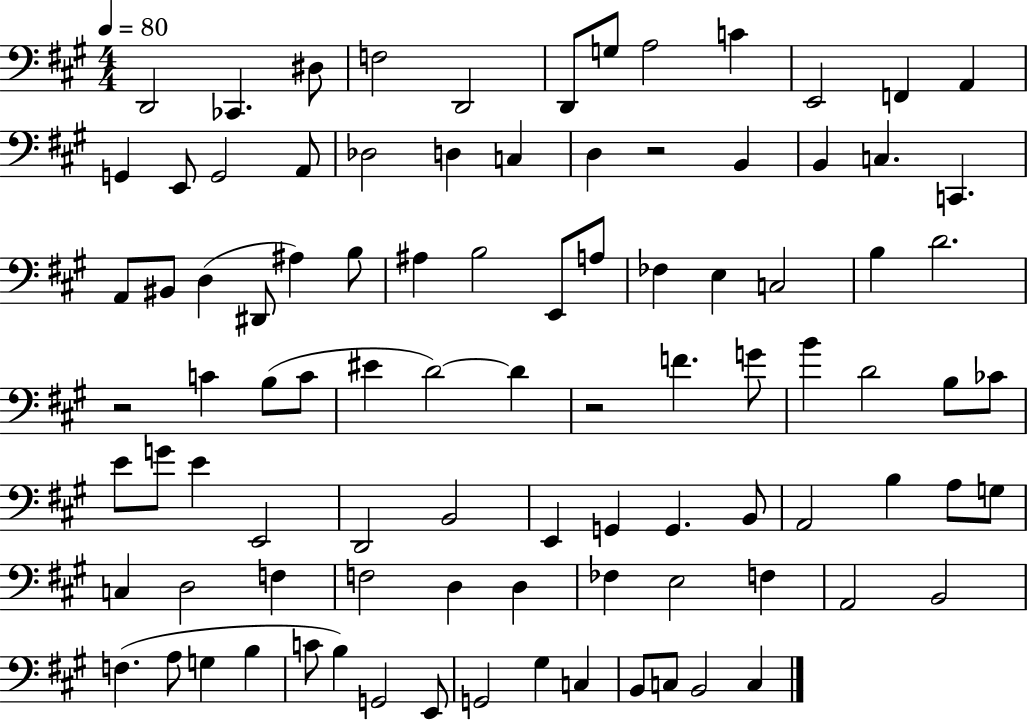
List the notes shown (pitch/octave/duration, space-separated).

D2/h Cb2/q. D#3/e F3/h D2/h D2/e G3/e A3/h C4/q E2/h F2/q A2/q G2/q E2/e G2/h A2/e Db3/h D3/q C3/q D3/q R/h B2/q B2/q C3/q. C2/q. A2/e B#2/e D3/q D#2/e A#3/q B3/e A#3/q B3/h E2/e A3/e Fb3/q E3/q C3/h B3/q D4/h. R/h C4/q B3/e C4/e E#4/q D4/h D4/q R/h F4/q. G4/e B4/q D4/h B3/e Cb4/e E4/e G4/e E4/q E2/h D2/h B2/h E2/q G2/q G2/q. B2/e A2/h B3/q A3/e G3/e C3/q D3/h F3/q F3/h D3/q D3/q Fb3/q E3/h F3/q A2/h B2/h F3/q. A3/e G3/q B3/q C4/e B3/q G2/h E2/e G2/h G#3/q C3/q B2/e C3/e B2/h C3/q